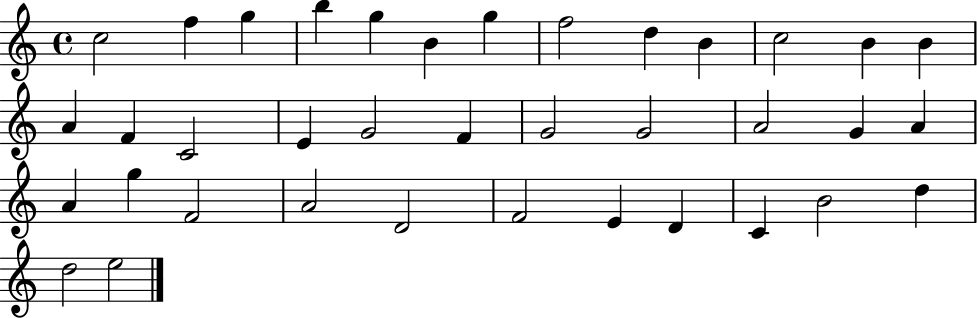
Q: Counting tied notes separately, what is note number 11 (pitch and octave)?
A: C5